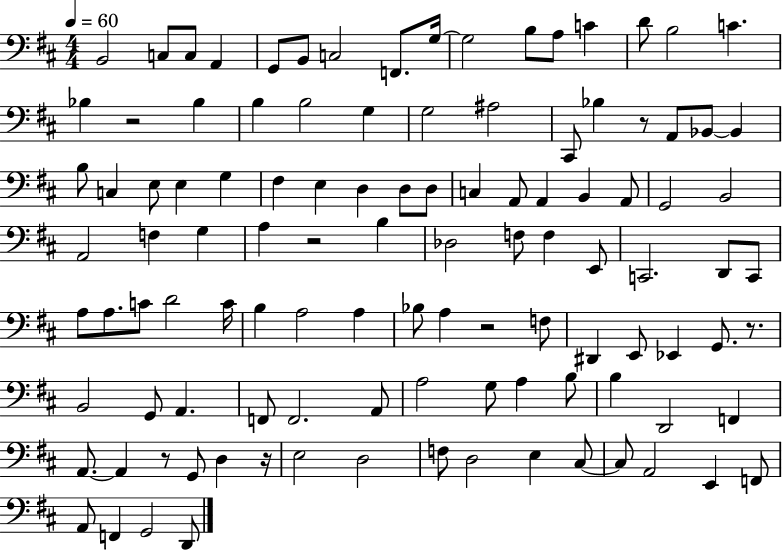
{
  \clef bass
  \numericTimeSignature
  \time 4/4
  \key d \major
  \tempo 4 = 60
  b,2 c8 c8 a,4 | g,8 b,8 c2 f,8. g16~ | g2 b8 a8 c'4 | d'8 b2 c'4. | \break bes4 r2 bes4 | b4 b2 g4 | g2 ais2 | cis,8 bes4 r8 a,8 bes,8~ bes,4 | \break b8 c4 e8 e4 g4 | fis4 e4 d4 d8 d8 | c4 a,8 a,4 b,4 a,8 | g,2 b,2 | \break a,2 f4 g4 | a4 r2 b4 | des2 f8 f4 e,8 | c,2. d,8 c,8 | \break a8 a8. c'8 d'2 c'16 | b4 a2 a4 | bes8 a4 r2 f8 | dis,4 e,8 ees,4 g,8. r8. | \break b,2 g,8 a,4. | f,8 f,2. a,8 | a2 g8 a4 b8 | b4 d,2 f,4 | \break a,8.~ a,4 r8 g,8 d4 r16 | e2 d2 | f8 d2 e4 cis8~ | cis8 a,2 e,4 f,8 | \break a,8 f,4 g,2 d,8 | \bar "|."
}